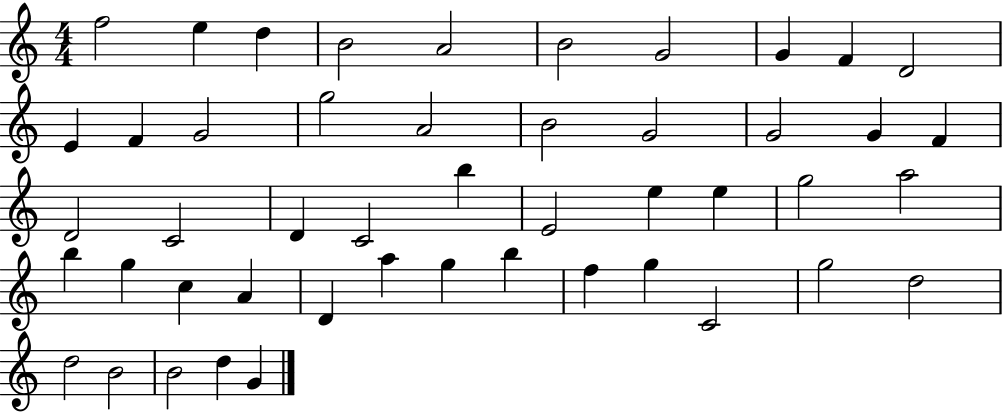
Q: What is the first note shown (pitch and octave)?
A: F5